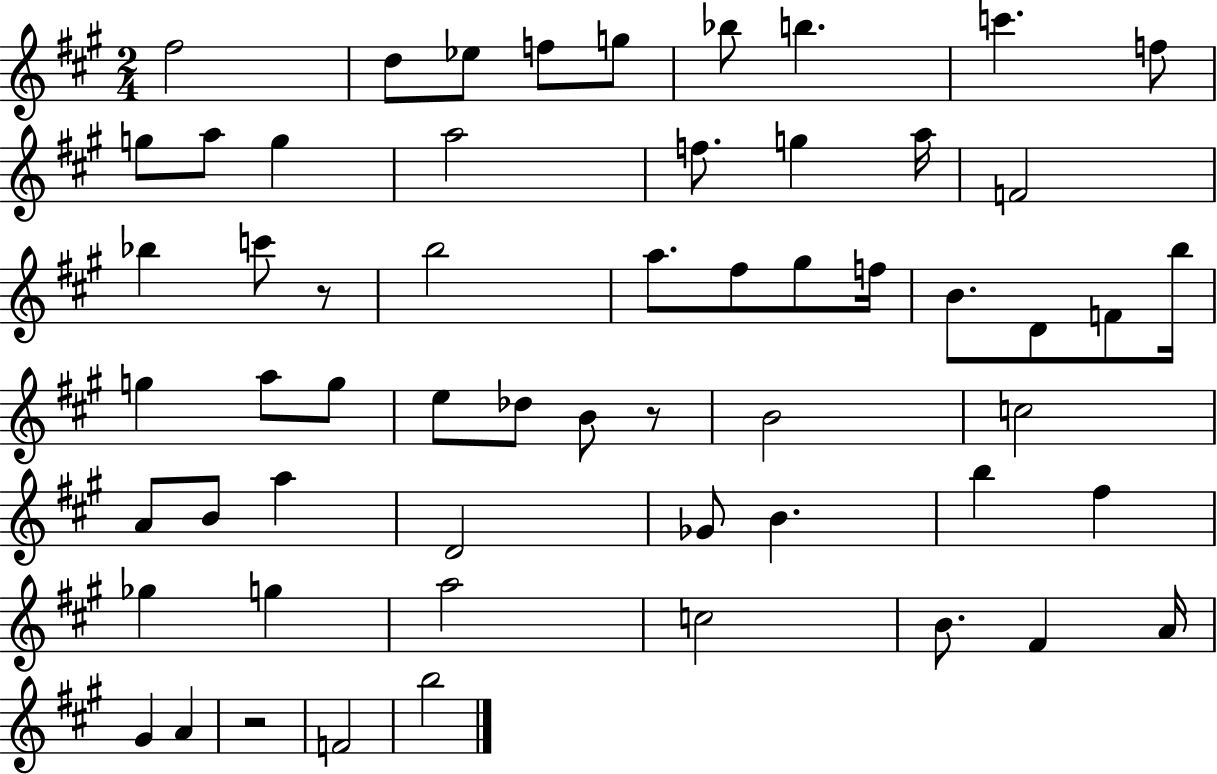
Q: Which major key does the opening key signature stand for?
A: A major